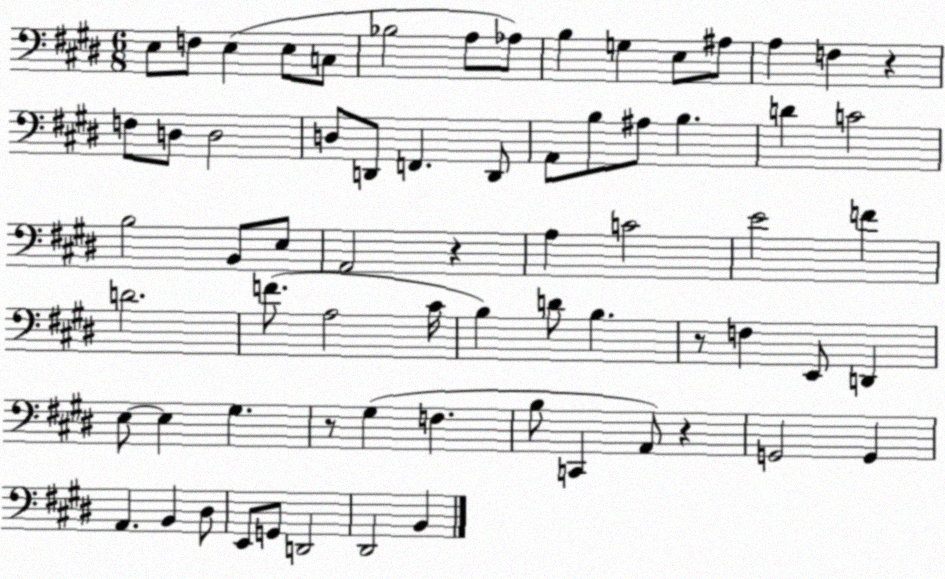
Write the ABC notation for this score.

X:1
T:
M:6/8
L:1/8
K:E clef=bass
E, =F, (E,2 E, =C, | _B,4 A, _A,) | B,2 =G,2 E, ^A, | A,2 =F,2 z2 |
=F, =D, =D,4 | =D, =D,, =F,,3 =D,, | A,, B, ^A, B,3 | =D2 =C4 |
B,4 B,, E, | A,,4 z2 | A,2 =C4 | E4 =F2 |
=D6 | (=F3/2 A,4 C/2 | B,2) =D B,3 | z =F,2 E,, =D,,2 |
E,- E,2 G,3 | z (G,2 =F,3 | B, =C,,2 A,,) z2 | =G,,4 =G,,2 |
A,,3 B,,2 D, | E,, =G,, =D,,4 | D,,4 B,,2 |]